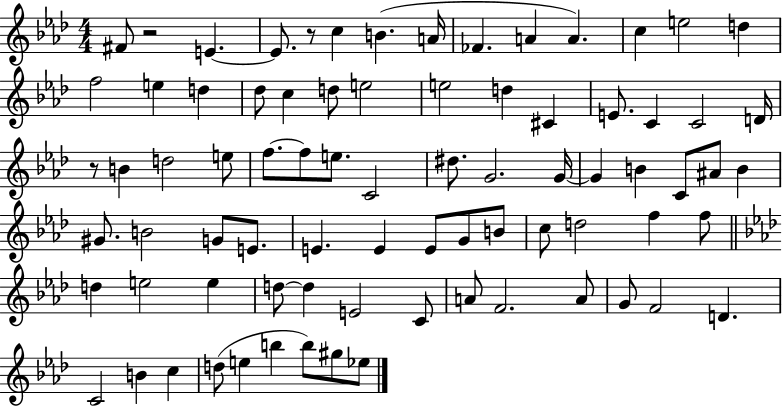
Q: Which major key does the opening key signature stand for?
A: Ab major